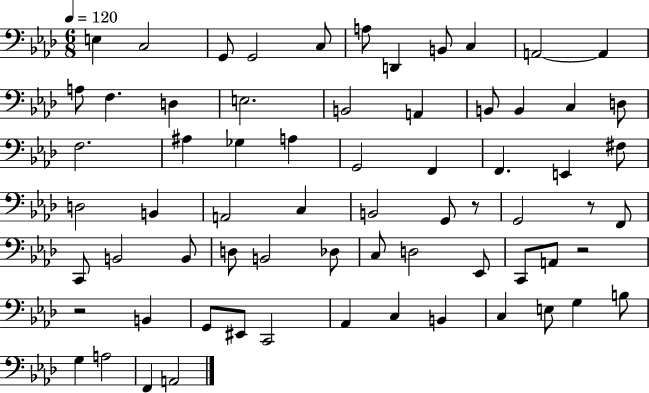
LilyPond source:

{
  \clef bass
  \numericTimeSignature
  \time 6/8
  \key aes \major
  \tempo 4 = 120
  e4 c2 | g,8 g,2 c8 | a8 d,4 b,8 c4 | a,2~ a,4 | \break a8 f4. d4 | e2. | b,2 a,4 | b,8 b,4 c4 d8 | \break f2. | ais4 ges4 a4 | g,2 f,4 | f,4. e,4 fis8 | \break d2 b,4 | a,2 c4 | b,2 g,8 r8 | g,2 r8 f,8 | \break c,8 b,2 b,8 | d8 b,2 des8 | c8 d2 ees,8 | c,8 a,8 r2 | \break r2 b,4 | g,8 eis,8 c,2 | aes,4 c4 b,4 | c4 e8 g4 b8 | \break g4 a2 | f,4 a,2 | \bar "|."
}